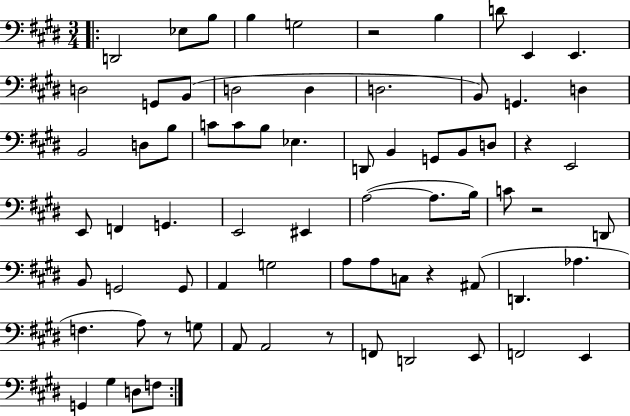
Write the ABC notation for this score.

X:1
T:
M:3/4
L:1/8
K:E clef=bass
|: =D,,4 _E, B, | B,2 =G,4 | z4 B,2 | =D E,,2 E,,3 |
=D,4 =G,, (B,, | =D,4 =D,2 | =D,6 | B,,) =G,,3 =D,2 |
B,,4 =D, B, | =C =C B, _E,3 | =D,, B,,2 =G,, B,, =D, | z2 E,,4 |
E,, =F,,2 =G,,3 | E,,4 ^E,,2 | (A,4- A,3/2 B,/2) | =C z4 =D,, |
B,, =G,,4 =G,, | A,,2 =G,4 | A, A, =C, z2 (^A,, | =D,,3 _A,3 |
=F,3 A,) z =G, | A,, A,,4 z | =F,, =D,,4 E,, | =F,,4 E,,2 |
=G,,2 ^G,2 =D, =F, :|